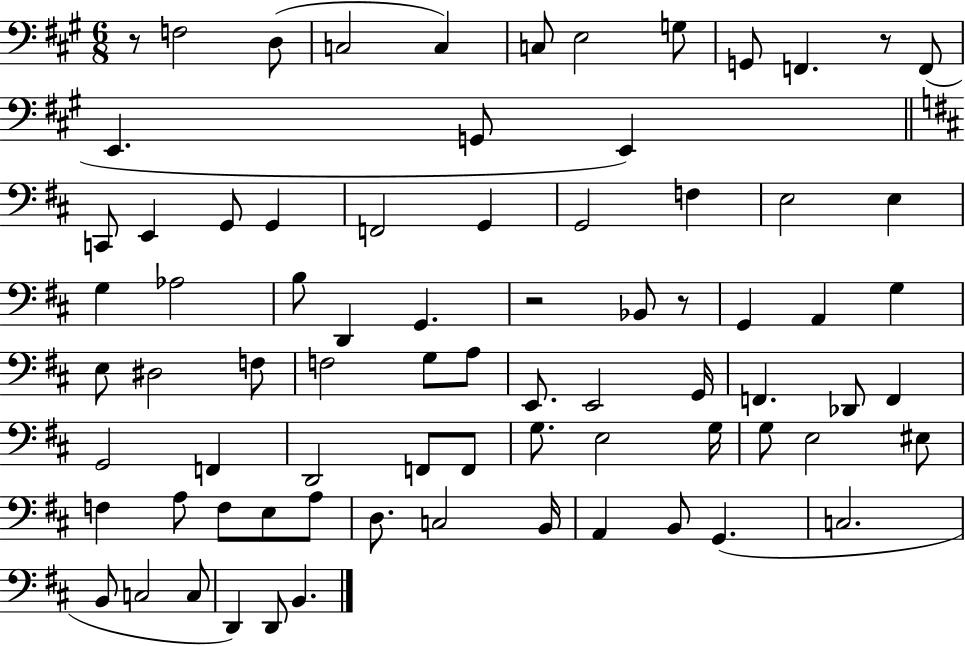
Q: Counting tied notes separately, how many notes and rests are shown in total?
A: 77